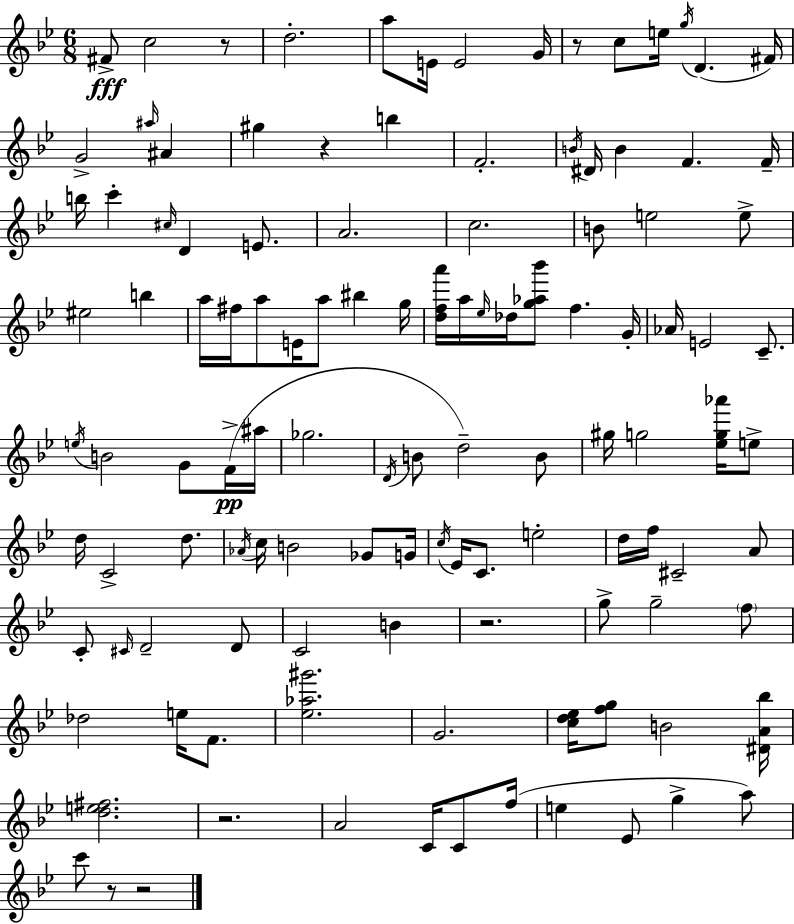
F#4/e C5/h R/e D5/h. A5/e E4/s E4/h G4/s R/e C5/e E5/s {G5/s} D4/q. F#4/s G4/h {A#5/s} A#4/q G#5/q R/q B5/q F4/h. {B4/s} D#4/s B4/q F4/q. F4/s B5/s C6/q {C#5/s} D4/q E4/e. A4/h. C5/h. B4/e E5/h E5/e E#5/h B5/q A5/s F#5/s A5/e E4/s A5/e B#5/q G5/s [D5,F5,A6]/s A5/s {Eb5/s} Db5/s [G5,Ab5,Bb6]/e F5/q. G4/s Ab4/s E4/h C4/e. {E5/s} B4/h G4/e F4/s A#5/s Gb5/h. {D4/s} B4/e D5/h B4/e G#5/s G5/h [Eb5,G5,Ab6]/s E5/e D5/s C4/h D5/e. {Ab4/s} C5/s B4/h Gb4/e G4/s {C5/s} Eb4/s C4/e. E5/h D5/s F5/s C#4/h A4/e C4/e {C#4/s} D4/h D4/e C4/h B4/q R/h. G5/e G5/h F5/e Db5/h E5/s F4/e. [Eb5,Ab5,G#6]/h. G4/h. [C5,D5,Eb5]/s [F5,G5]/e B4/h [D#4,A4,Bb5]/s [D5,E5,F#5]/h. R/h. A4/h C4/s C4/e F5/s E5/q Eb4/e G5/q A5/e C6/e R/e R/h